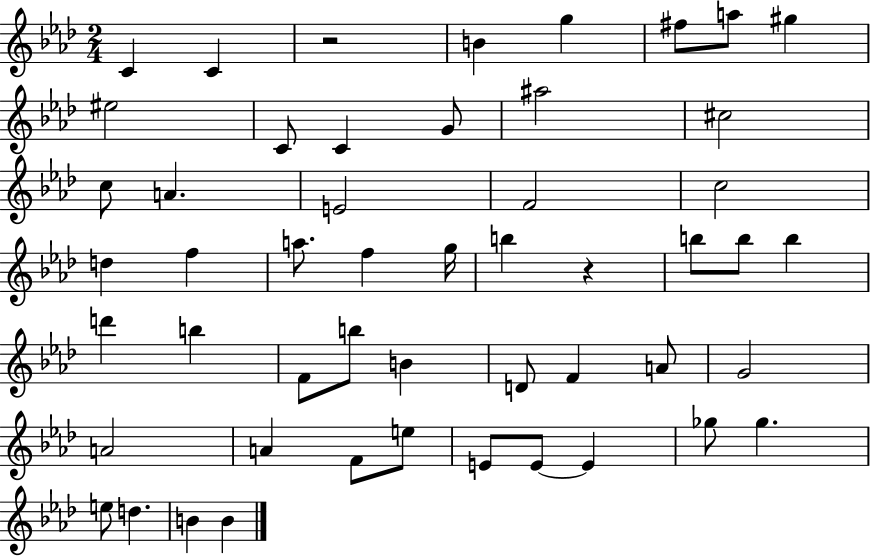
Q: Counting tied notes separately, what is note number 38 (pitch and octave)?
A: A4